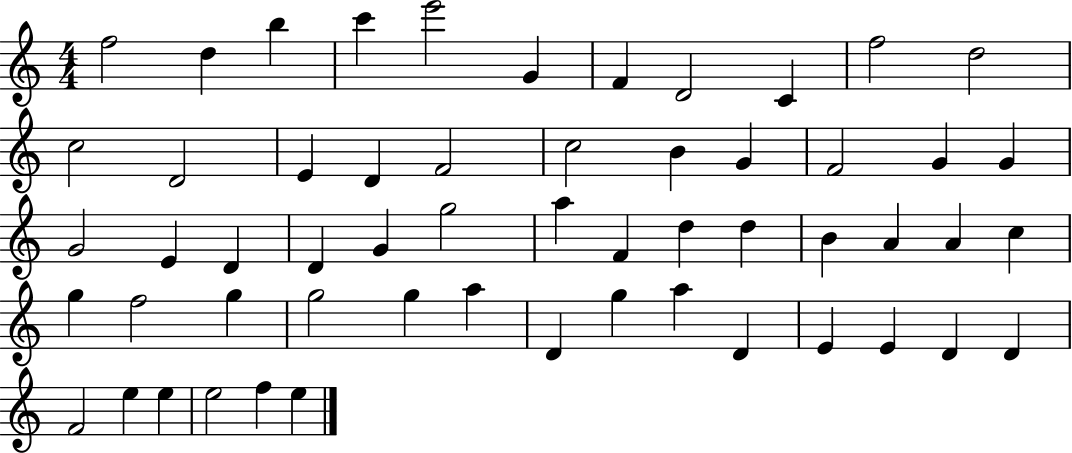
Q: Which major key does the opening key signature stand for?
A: C major